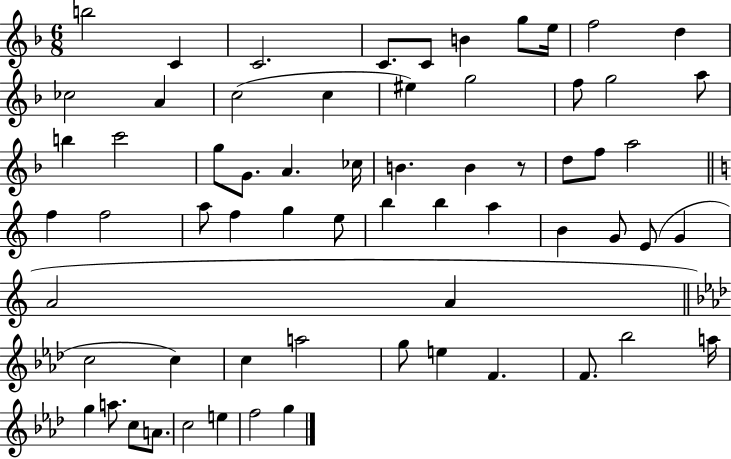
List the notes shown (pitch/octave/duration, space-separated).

B5/h C4/q C4/h. C4/e. C4/e B4/q G5/e E5/s F5/h D5/q Cb5/h A4/q C5/h C5/q E#5/q G5/h F5/e G5/h A5/e B5/q C6/h G5/e G4/e. A4/q. Cb5/s B4/q. B4/q R/e D5/e F5/e A5/h F5/q F5/h A5/e F5/q G5/q E5/e B5/q B5/q A5/q B4/q G4/e E4/e G4/q A4/h A4/q C5/h C5/q C5/q A5/h G5/e E5/q F4/q. F4/e. Bb5/h A5/s G5/q A5/e. C5/e A4/e. C5/h E5/q F5/h G5/q